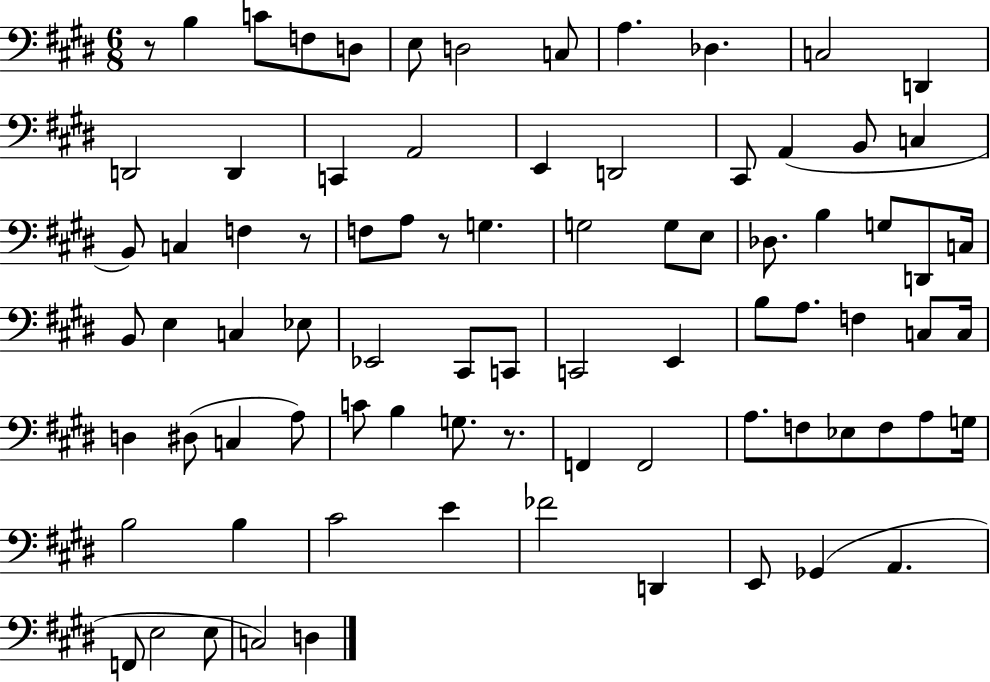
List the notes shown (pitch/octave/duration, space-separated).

R/e B3/q C4/e F3/e D3/e E3/e D3/h C3/e A3/q. Db3/q. C3/h D2/q D2/h D2/q C2/q A2/h E2/q D2/h C#2/e A2/q B2/e C3/q B2/e C3/q F3/q R/e F3/e A3/e R/e G3/q. G3/h G3/e E3/e Db3/e. B3/q G3/e D2/e C3/s B2/e E3/q C3/q Eb3/e Eb2/h C#2/e C2/e C2/h E2/q B3/e A3/e. F3/q C3/e C3/s D3/q D#3/e C3/q A3/e C4/e B3/q G3/e. R/e. F2/q F2/h A3/e. F3/e Eb3/e F3/e A3/e G3/s B3/h B3/q C#4/h E4/q Fb4/h D2/q E2/e Gb2/q A2/q. F2/e E3/h E3/e C3/h D3/q